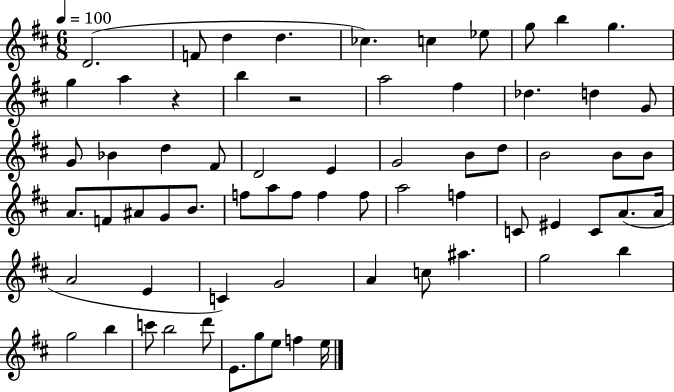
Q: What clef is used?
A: treble